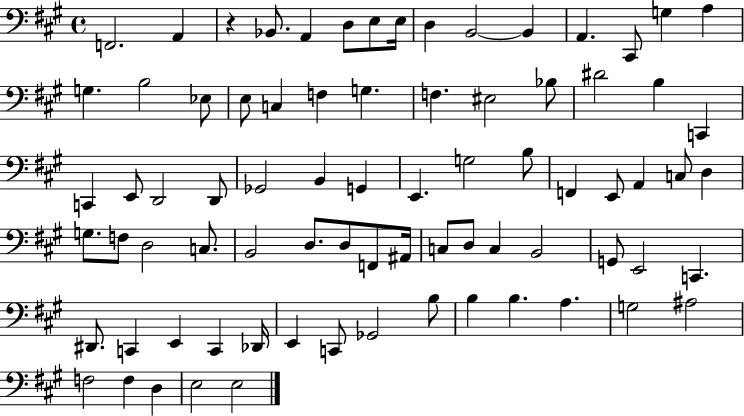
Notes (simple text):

F2/h. A2/q R/q Bb2/e. A2/q D3/e E3/e E3/s D3/q B2/h B2/q A2/q. C#2/e G3/q A3/q G3/q. B3/h Eb3/e E3/e C3/q F3/q G3/q. F3/q. E#3/h Bb3/e D#4/h B3/q C2/q C2/q E2/e D2/h D2/e Gb2/h B2/q G2/q E2/q. G3/h B3/e F2/q E2/e A2/q C3/e D3/q G3/e. F3/e D3/h C3/e. B2/h D3/e. D3/e F2/e A#2/s C3/e D3/e C3/q B2/h G2/e E2/h C2/q. D#2/e. C2/q E2/q C2/q Db2/s E2/q C2/e Gb2/h B3/e B3/q B3/q. A3/q. G3/h A#3/h F3/h F3/q D3/q E3/h E3/h